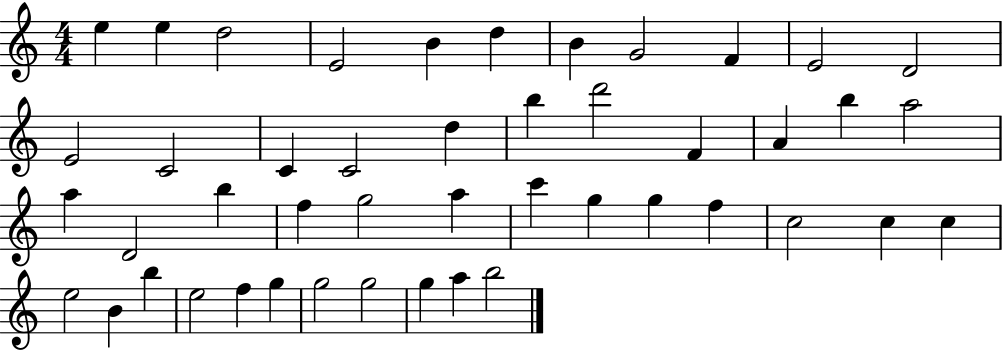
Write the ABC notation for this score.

X:1
T:
M:4/4
L:1/8
K:C
e2 e2 d4 | E4 B2 d2 | B2 G4 F2 | E4 D4 |
E4 C4 | C2 C4 d2 | b2 d'4 F2 | A2 b2 a4 |
a2 D4 b2 | f2 g4 a2 | c'2 g2 g2 f2 | c4 c2 c2 |
e4 B2 b2 | e4 f2 g2 | g4 g4 | g2 a2 b4 |]